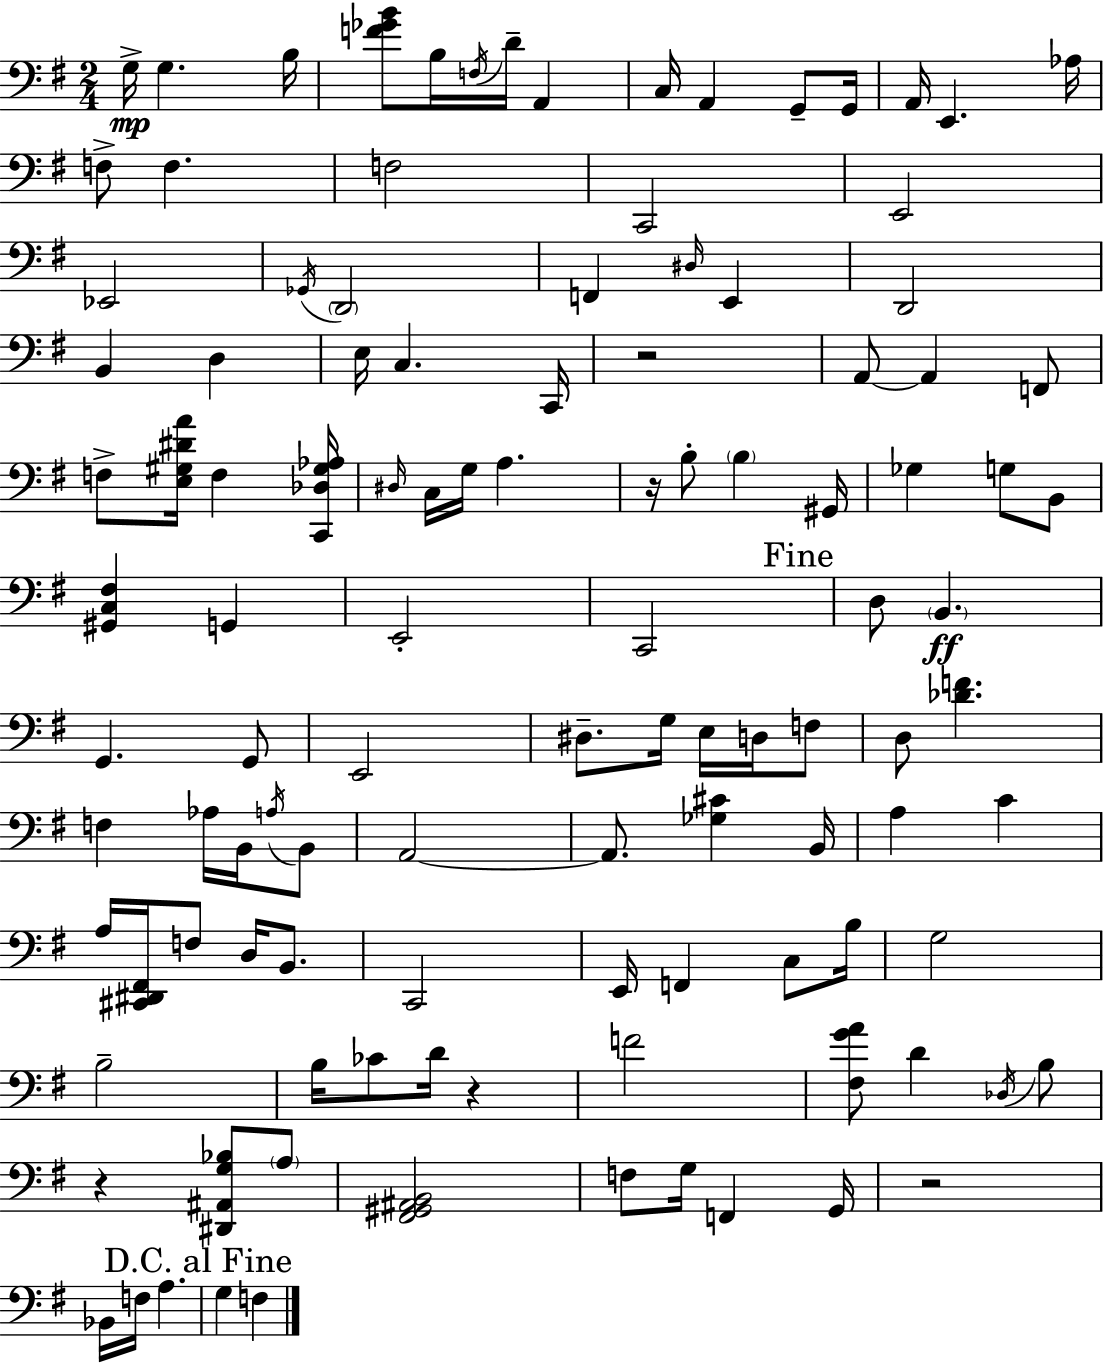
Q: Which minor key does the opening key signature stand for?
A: E minor